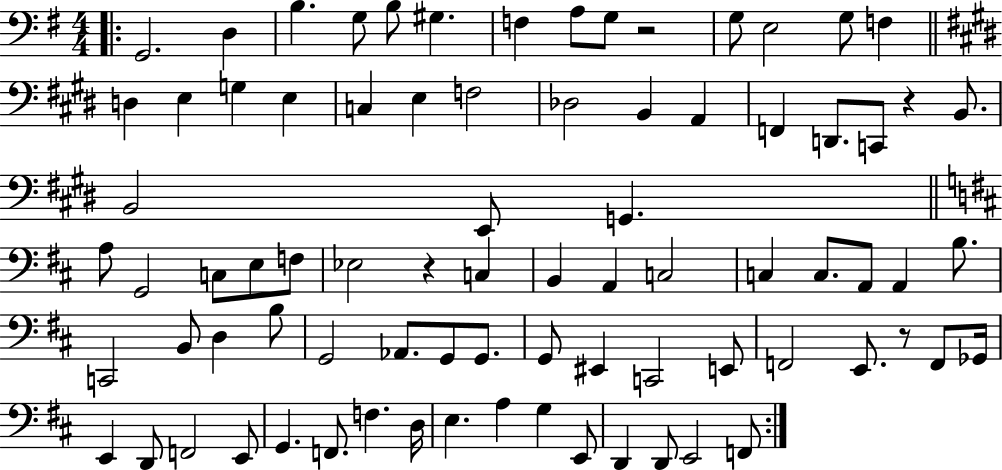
G2/h. D3/q B3/q. G3/e B3/e G#3/q. F3/q A3/e G3/e R/h G3/e E3/h G3/e F3/q D3/q E3/q G3/q E3/q C3/q E3/q F3/h Db3/h B2/q A2/q F2/q D2/e. C2/e R/q B2/e. B2/h E2/e G2/q. A3/e G2/h C3/e E3/e F3/e Eb3/h R/q C3/q B2/q A2/q C3/h C3/q C3/e. A2/e A2/q B3/e. C2/h B2/e D3/q B3/e G2/h Ab2/e. G2/e G2/e. G2/e E#2/q C2/h E2/e F2/h E2/e. R/e F2/e Gb2/s E2/q D2/e F2/h E2/e G2/q. F2/e. F3/q. D3/s E3/q. A3/q G3/q E2/e D2/q D2/e E2/h F2/e